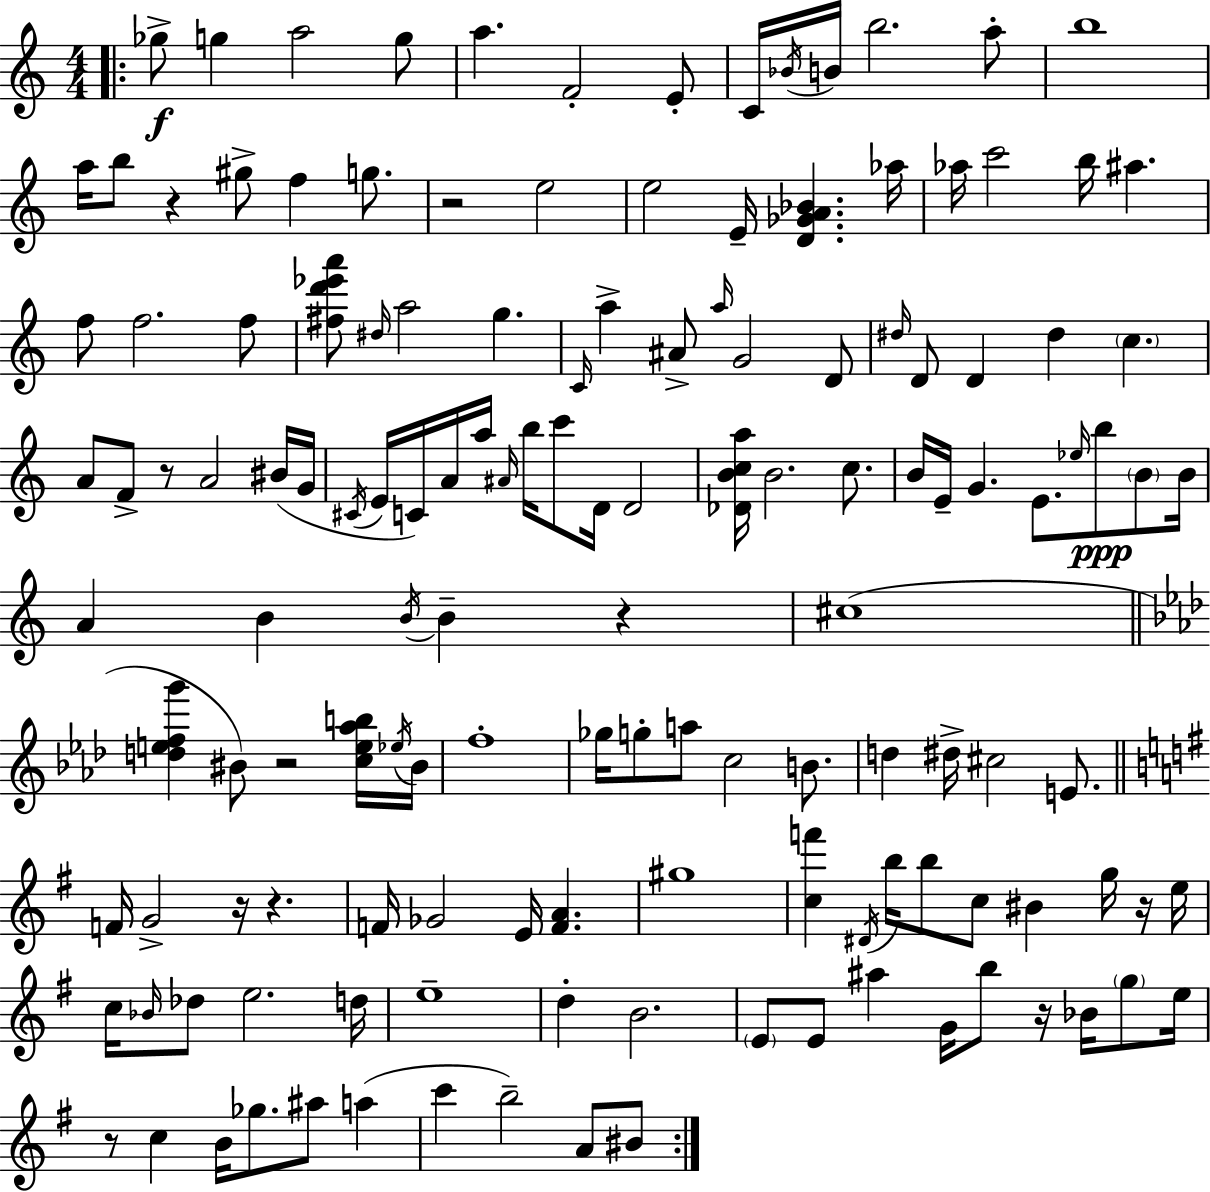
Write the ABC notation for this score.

X:1
T:
M:4/4
L:1/8
K:C
|: !f!!accent!_g =g2 a4 =g | a3 .F4 .E | C/2 {/_B/2} =B/2 =b6 .a | b8 |
a/2 b z2 !accent!^g f2 =g3/2 | z4 e4 | e4 !tenuto!E/2 [D_GA_B]3 _a/2 | _a/2 c'4 b/2 ^a3 |
f f6 f | [^fd'_e'a'] {^d/2} a4 g3 | {C/2} !accent!a2 !accent!^A {=a/2} G4 D | {^d/2} =D =D2 ^d2 c3 |
A !accent!F z A4 (^B/2 G/2 | {/^C/2} E/2 =C/2) A/2 a/2 {^A/2} b/2 =c' D/2 D4 | [_DBca]/2 B6 c3/2 | B/2 !tenuto!E/2 G3 E3/2 {_e/2} !ppp!b B B/2 |
A2 B2 {/B/2} !tenuto!B2 z2 | (^c8 ||
K:Fm
[=d=efg']2 ^B) z4 [c=ea=b]/2 {/_e/2} ^B/2 | .f8 | _g/2 .=g =a c4 =B3/2 | =d2 !accent!^d/2 ^c4 =E3/2 ||
K:Em
=F/2 !accent!G4 z/2 z3 | =F/2 _G4 E/2 [=FA]3 | ^g8 | [c=f']2 {/^D/2} b/2 b c ^B2 g/2 z/2 e/2 |
c/2 {_B/2} _d e6 =d/2 | !tenuto!e8 | .d2 B6 | E E ^a2 G/2 b z/2 _B/2 g e/2 |
z c2 B/2 _g3/2 ^a (=a2 | c'2 !tenuto!b4) A ^B :|